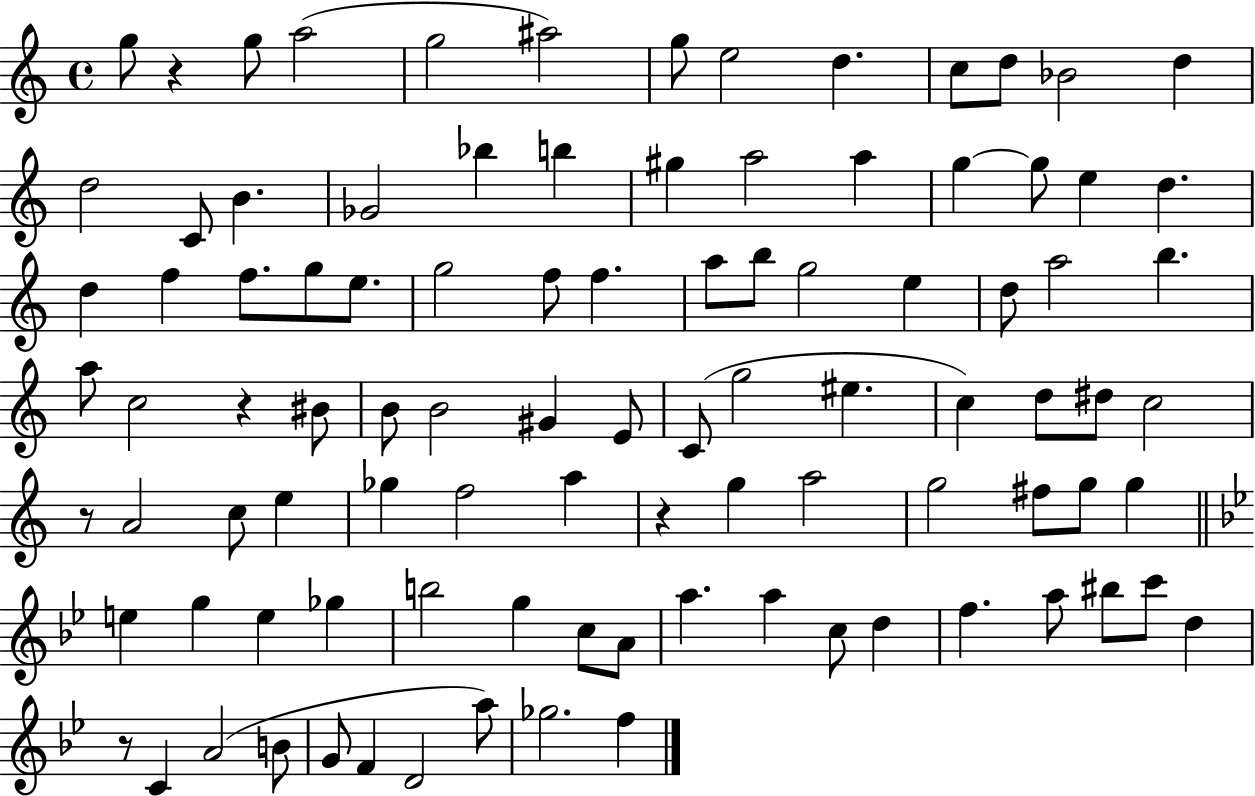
X:1
T:
M:C
L:1/8
K:C
g z2 g (a4 | g4 ^a4) | g e4 d3 | c d _B4 d2 |
d4 C B3 | _G4 _b2 =b2 | ^g2 a4 a2 | g2- g e2 d3 |
d2 f2 f3/2 g e3/2 | g4 f f3 | a b g4 e2 | d a4 b3 |
a c4 z2 ^B | B B4 ^G2 E | (C g4 ^e3 | c2) d ^d c4 |
z A4 c e2 | _g2 f4 a2 | z2 g2 a4 | g4 ^f g g2 ||
K:Gm
=e2 g2 =e2 _g2 | =b4 g2 c A | a3 a2 c d2 | f3 a ^b c' d2 |
z C2 (A4 =B | G F2 D4 a) | _g6 f2 |]